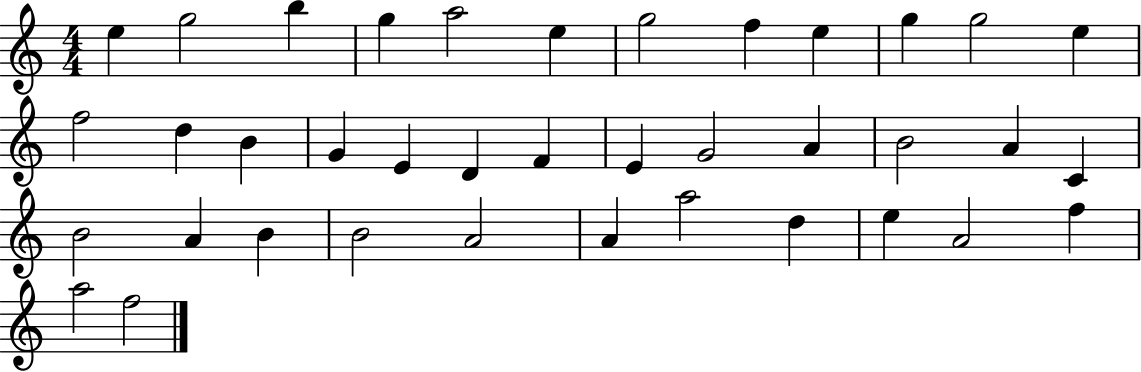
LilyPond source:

{
  \clef treble
  \numericTimeSignature
  \time 4/4
  \key c \major
  e''4 g''2 b''4 | g''4 a''2 e''4 | g''2 f''4 e''4 | g''4 g''2 e''4 | \break f''2 d''4 b'4 | g'4 e'4 d'4 f'4 | e'4 g'2 a'4 | b'2 a'4 c'4 | \break b'2 a'4 b'4 | b'2 a'2 | a'4 a''2 d''4 | e''4 a'2 f''4 | \break a''2 f''2 | \bar "|."
}